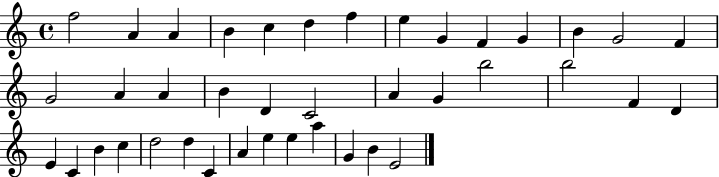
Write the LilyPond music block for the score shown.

{
  \clef treble
  \time 4/4
  \defaultTimeSignature
  \key c \major
  f''2 a'4 a'4 | b'4 c''4 d''4 f''4 | e''4 g'4 f'4 g'4 | b'4 g'2 f'4 | \break g'2 a'4 a'4 | b'4 d'4 c'2 | a'4 g'4 b''2 | b''2 f'4 d'4 | \break e'4 c'4 b'4 c''4 | d''2 d''4 c'4 | a'4 e''4 e''4 a''4 | g'4 b'4 e'2 | \break \bar "|."
}